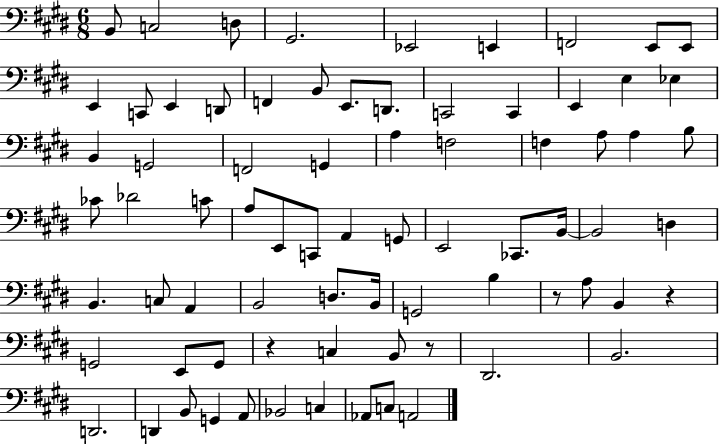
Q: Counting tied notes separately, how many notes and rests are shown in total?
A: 76